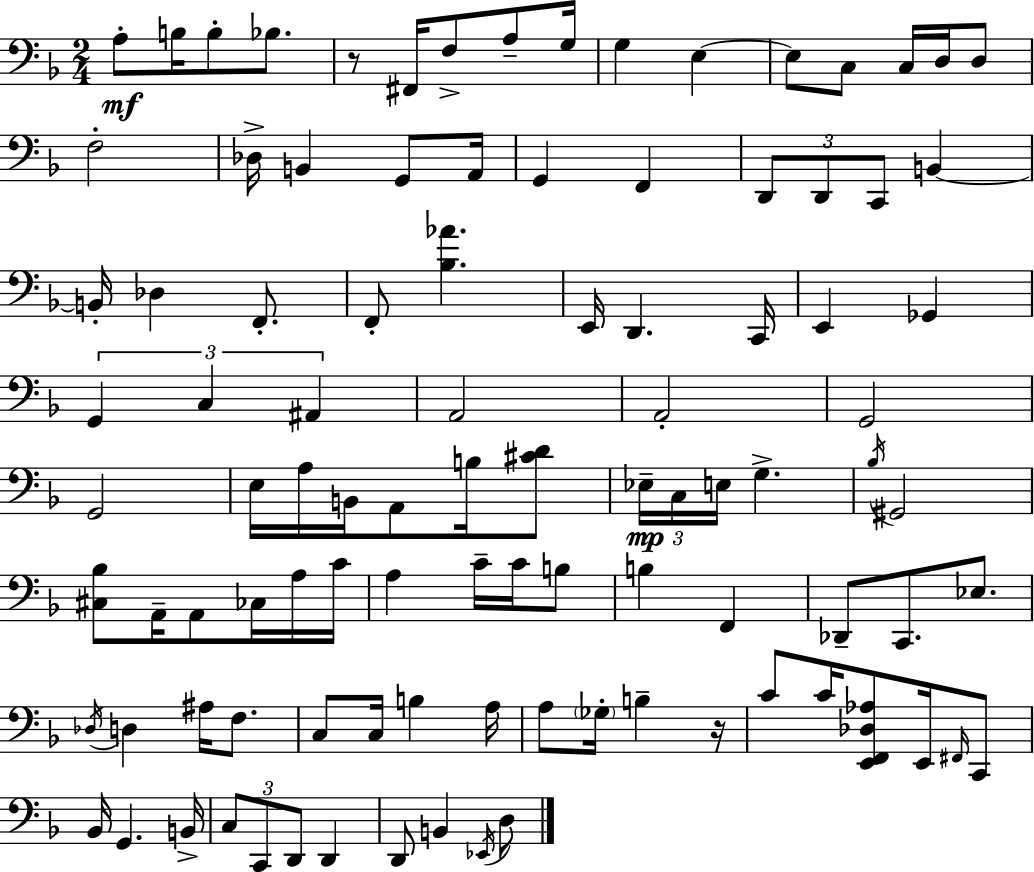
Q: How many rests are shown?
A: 2